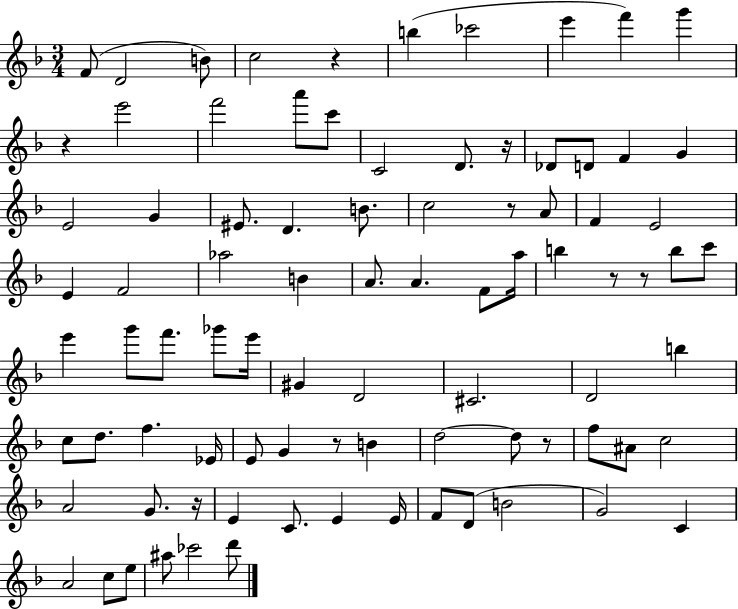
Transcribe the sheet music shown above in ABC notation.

X:1
T:
M:3/4
L:1/8
K:F
(F D4 =B) | c4 z2 | (=b2 _c'4 | e'2 f'2) g'2 |
z2 e'4 | f'4 a' c' | C4 D3/2 z/2 | _D =D F2 G2 |
E4 G2 | ^E3/2 D3 =B3/2 | c4 z A | F2 E4 |
E2 F4 | _a4 =B2 | A3/2 A3 F a/2 | =b2 z z =b c' |
e'2 g' f'3/2 _g' e'/2 | ^G2 D4 | ^C6 | D4 =b2 |
c d3/2 f3 _E/2 | E G2 z =B2 | d4- d z | f ^A c4 |
A4 G3/2 z/2 | E2 C3/2 E2 E/2 | F (D =B4 | G4) C2 |
A4 c e | ^a _c'4 d' |]